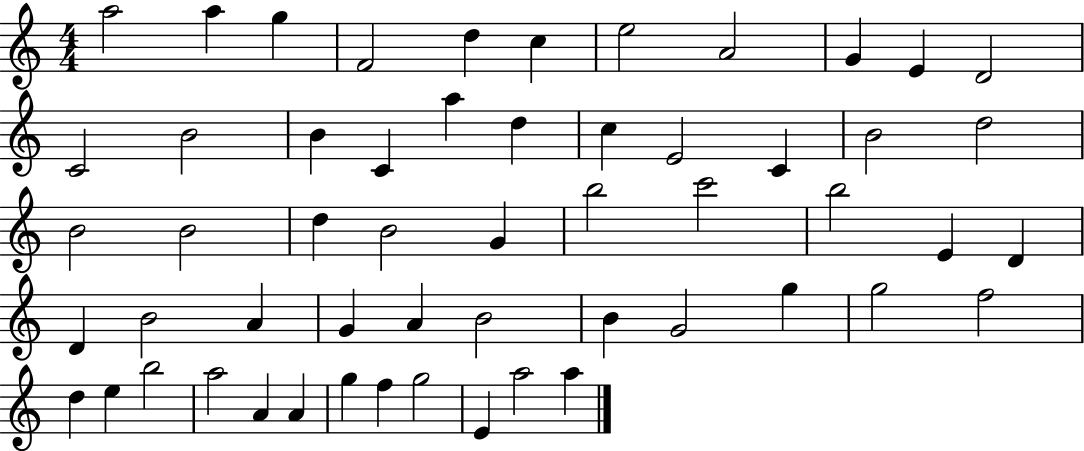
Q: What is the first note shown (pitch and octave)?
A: A5